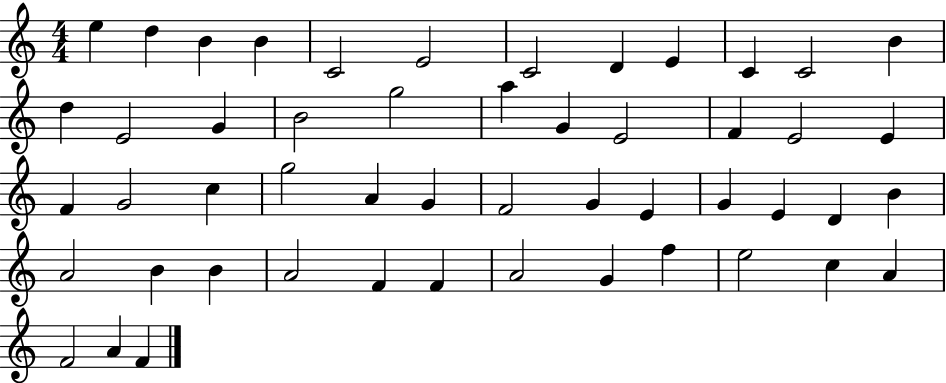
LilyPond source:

{
  \clef treble
  \numericTimeSignature
  \time 4/4
  \key c \major
  e''4 d''4 b'4 b'4 | c'2 e'2 | c'2 d'4 e'4 | c'4 c'2 b'4 | \break d''4 e'2 g'4 | b'2 g''2 | a''4 g'4 e'2 | f'4 e'2 e'4 | \break f'4 g'2 c''4 | g''2 a'4 g'4 | f'2 g'4 e'4 | g'4 e'4 d'4 b'4 | \break a'2 b'4 b'4 | a'2 f'4 f'4 | a'2 g'4 f''4 | e''2 c''4 a'4 | \break f'2 a'4 f'4 | \bar "|."
}